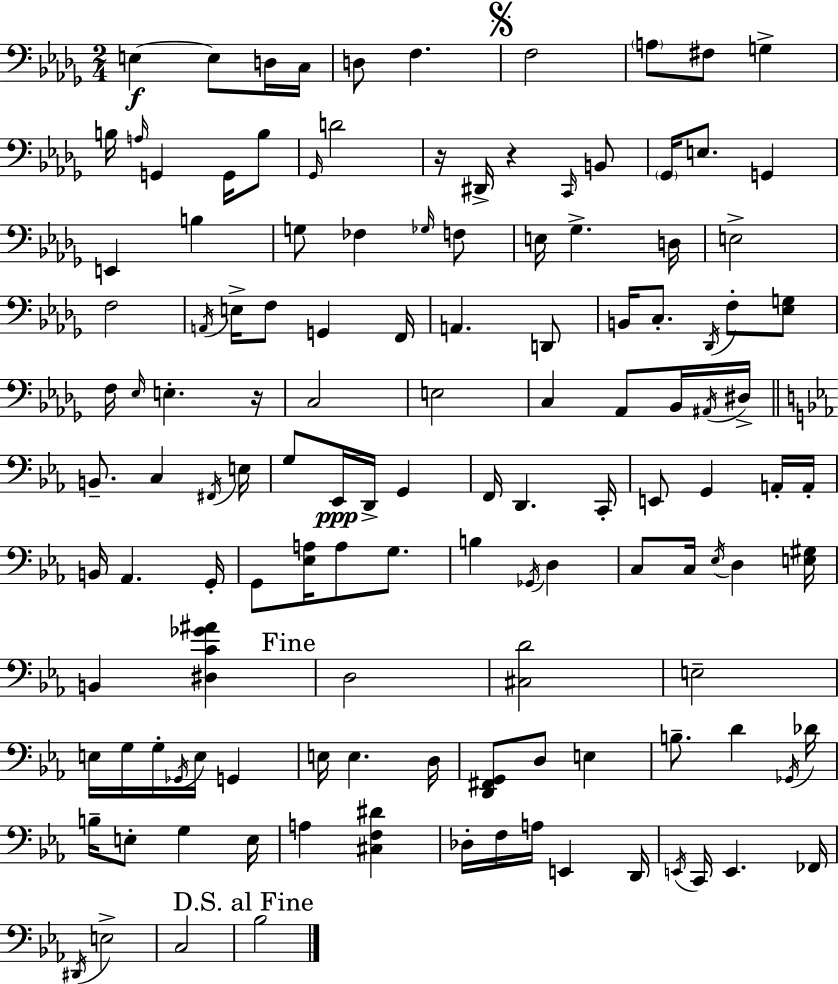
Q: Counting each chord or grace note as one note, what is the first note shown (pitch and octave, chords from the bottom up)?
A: E3